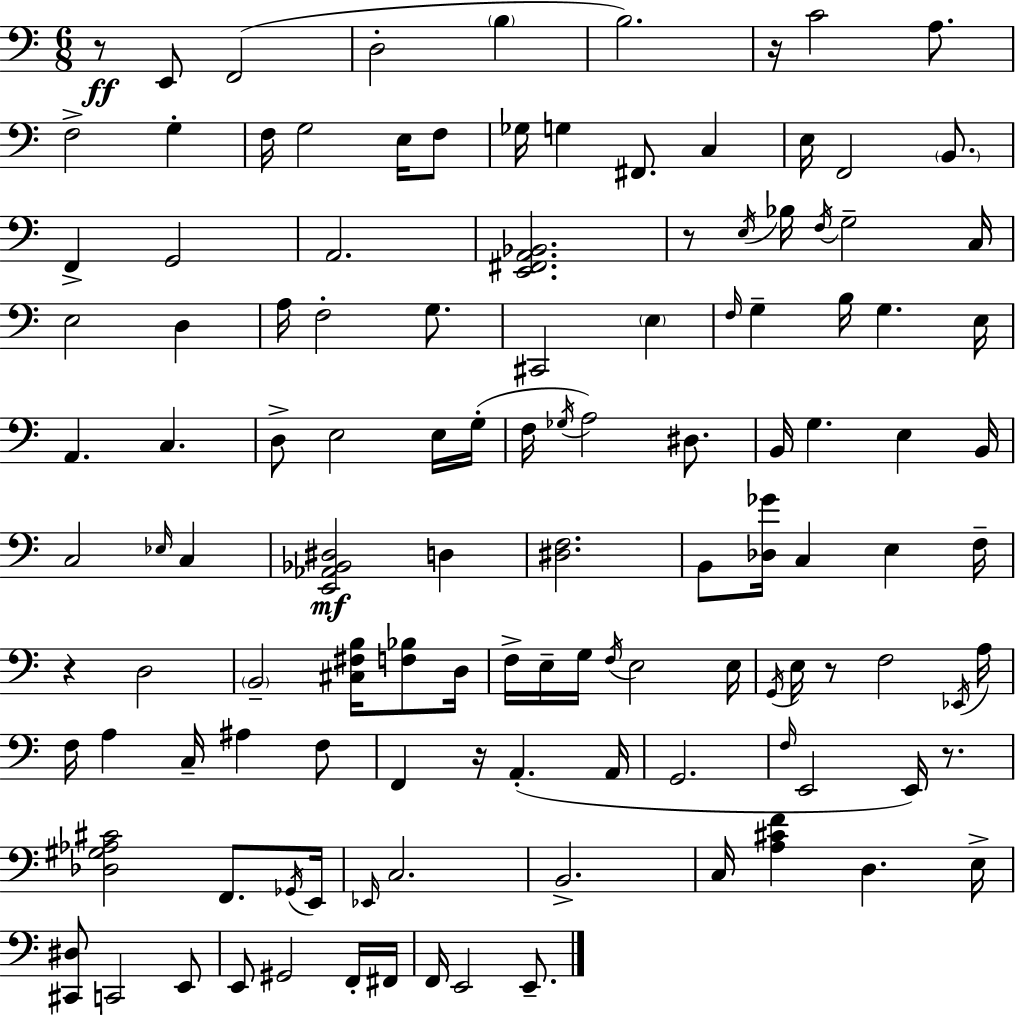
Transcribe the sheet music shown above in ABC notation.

X:1
T:
M:6/8
L:1/8
K:C clef=bass
!ff!z E,, (F,,4 | .D,4 B,2 | B,6) | z/2 C4 A,3/2 |
!accent!F,4 .G,2 | F,/2 G,4 E,/2 F, | _G,/2 =G,2 ^F,,3/2 C,2 | E,/2 F,,4 B,,3/2 |
!accent!F,,2 G,,4 | A,,6 | [E,,^F,,A,,_B,,]6 | z {/E,/2} _B,/2 {/F,/2} !tenuto!G,4 C,/2 |
E,4 D,2 | A,/2 .F,4 G,3/2 | ^C,,4 E,2 | {F,/2} !tenuto!G,2 B,/2 G,3 E,/2 |
A,,3 C,3 | !accent!D, E,4 E,/2 (.G,/2 | F,/2 {/_G,/2} A,4) ^D,3/2 | B,,/2 G,3 E,2 B,,/2 |
C,4 {_E,/2} C,2 | !mf![E,,_A,,_B,,^D,]4 =D,2 | [^D,F,]6 | B,, [_D,_G]/2 C,2 E,2 !tenuto!F,/2 |
z2 D,4 | !tenuto!B,,4 [^C,^F,B,]/2 [=F,_B,] D,/2 | !accent!F,/2 !tenuto!E,/2 G,/2 {/F,/2} E,4 E,/2 | {/G,,/2} E,/2 z F,4 {/_E,,/2} A,/2 |
F,/2 A,2 !tenuto!C,/2 ^A,2 F, | F,,2 z/2 (.A,,3 A,,/2 | G,,6 | {F,/2} E,,4 E,,/2) z3/2 |
[_D,^G,_A,^C]4 F,,3/2 {/_G,,/2} E,,/2 | {_E,,/2} C,6 | !accent!B,,6 | C,/2 [A,^CF]2 D,3 !accent!E,/2 |
[^C,,^D,] =C,,4 E,, | E,, ^G,,4 .F,,/2 ^F,,/2 | F,,/2 E,,4 !tenuto!E,,3/2 |]